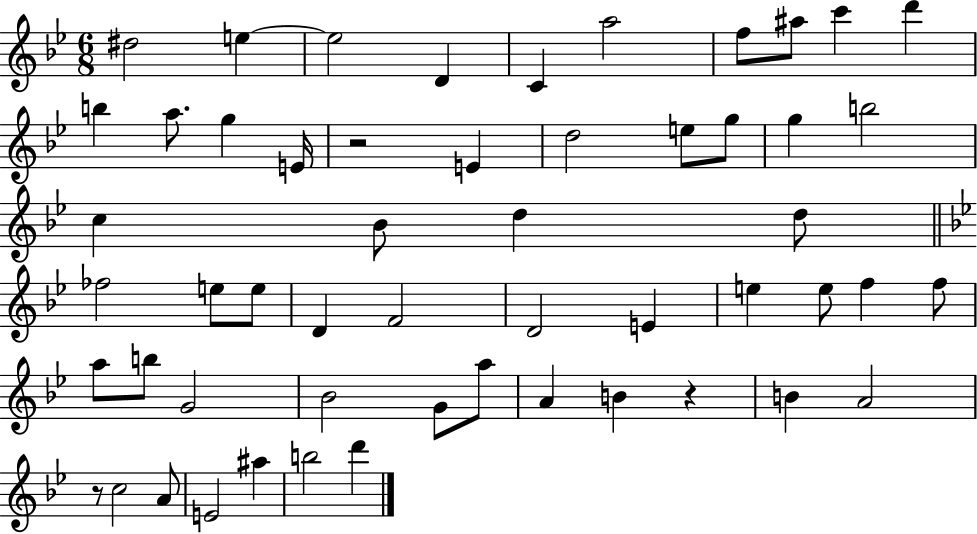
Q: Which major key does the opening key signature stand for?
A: Bb major